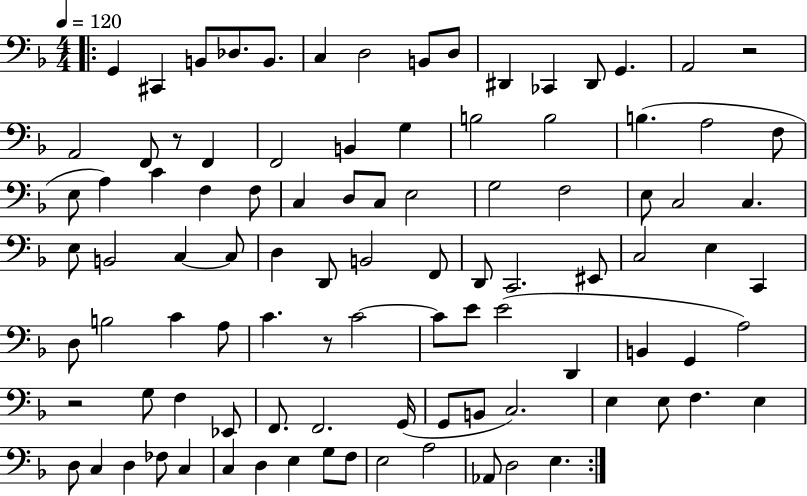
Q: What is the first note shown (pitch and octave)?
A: G2